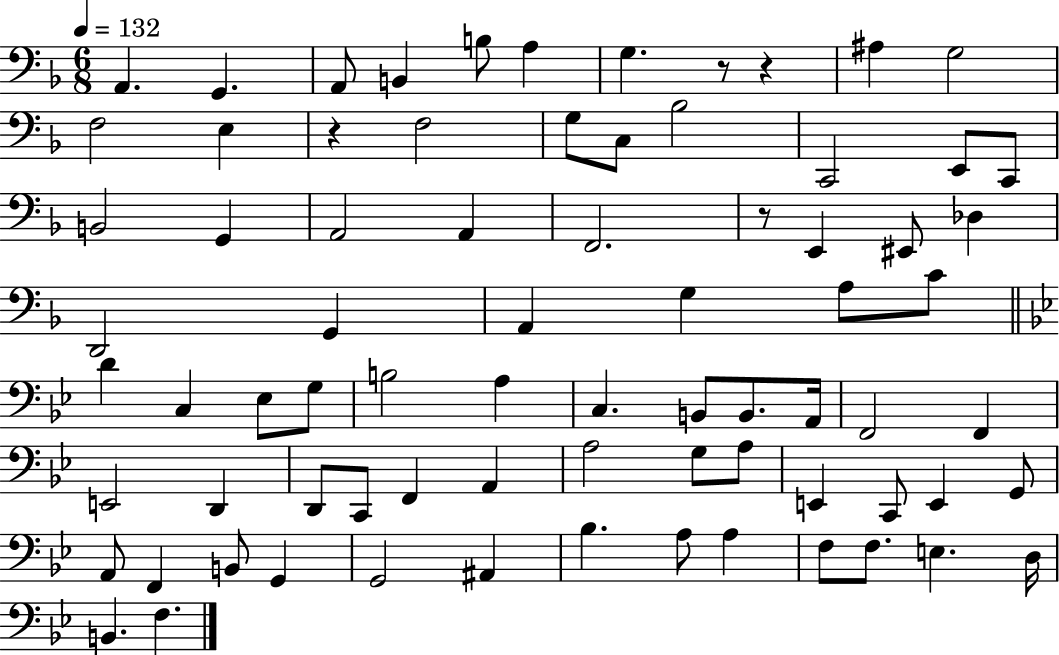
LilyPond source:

{
  \clef bass
  \numericTimeSignature
  \time 6/8
  \key f \major
  \tempo 4 = 132
  a,4. g,4. | a,8 b,4 b8 a4 | g4. r8 r4 | ais4 g2 | \break f2 e4 | r4 f2 | g8 c8 bes2 | c,2 e,8 c,8 | \break b,2 g,4 | a,2 a,4 | f,2. | r8 e,4 eis,8 des4 | \break d,2 g,4 | a,4 g4 a8 c'8 | \bar "||" \break \key bes \major d'4 c4 ees8 g8 | b2 a4 | c4. b,8 b,8. a,16 | f,2 f,4 | \break e,2 d,4 | d,8 c,8 f,4 a,4 | a2 g8 a8 | e,4 c,8 e,4 g,8 | \break a,8 f,4 b,8 g,4 | g,2 ais,4 | bes4. a8 a4 | f8 f8. e4. d16 | \break b,4. f4. | \bar "|."
}